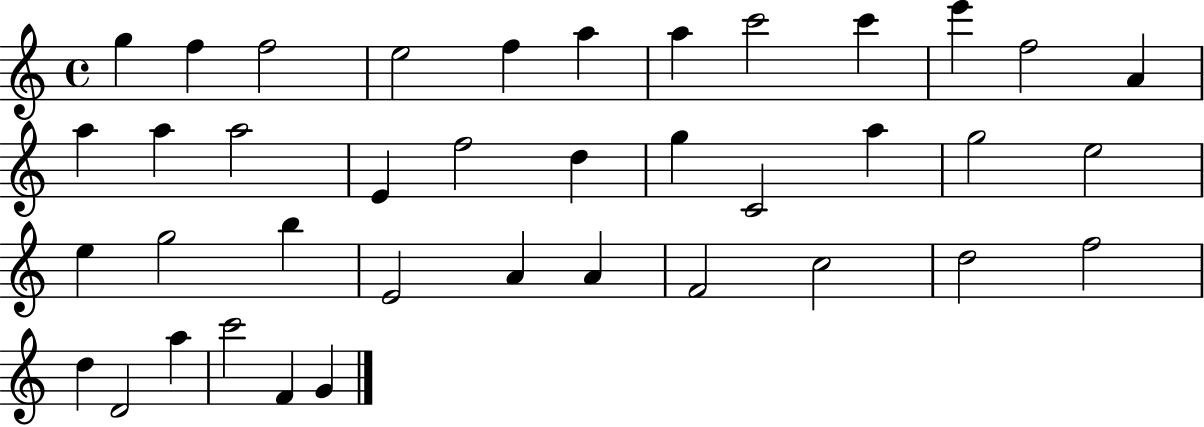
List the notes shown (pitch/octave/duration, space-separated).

G5/q F5/q F5/h E5/h F5/q A5/q A5/q C6/h C6/q E6/q F5/h A4/q A5/q A5/q A5/h E4/q F5/h D5/q G5/q C4/h A5/q G5/h E5/h E5/q G5/h B5/q E4/h A4/q A4/q F4/h C5/h D5/h F5/h D5/q D4/h A5/q C6/h F4/q G4/q